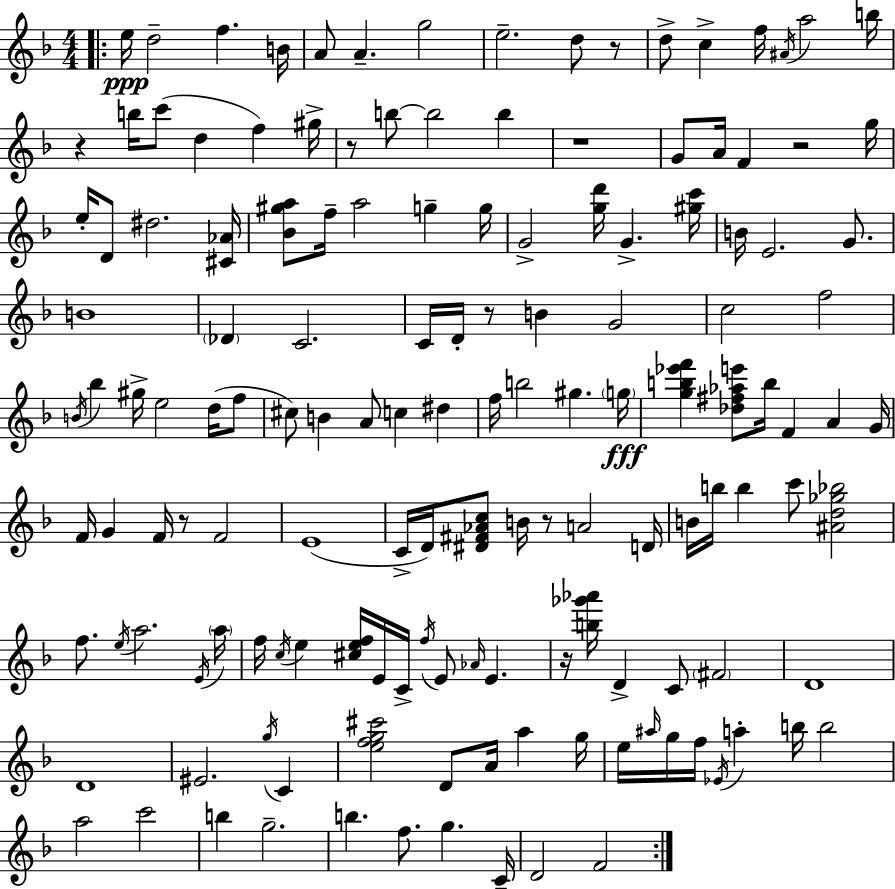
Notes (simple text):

E5/s D5/h F5/q. B4/s A4/e A4/q. G5/h E5/h. D5/e R/e D5/e C5/q F5/s {A#4/s} A5/h B5/s R/q B5/s C6/e D5/q F5/q G#5/s R/e B5/e B5/h B5/q R/w G4/e A4/s F4/q R/h G5/s E5/s D4/e D#5/h. [C#4,Ab4]/s [Bb4,G#5,A5]/e F5/s A5/h G5/q G5/s G4/h [G5,D6]/s G4/q. [G#5,C6]/s B4/s E4/h. G4/e. B4/w Db4/q C4/h. C4/s D4/s R/e B4/q G4/h C5/h F5/h {B4/s} Bb5/q G#5/s E5/h D5/s F5/e C#5/e B4/q A4/e C5/q D#5/q F5/s B5/h G#5/q. G5/s [G5,B5,Eb6,F6]/q [Db5,F#5,Ab5,E6]/e B5/s F4/q A4/q G4/s F4/s G4/q F4/s R/e F4/h E4/w C4/s D4/s [D#4,F#4,Ab4,C5]/e B4/s R/e A4/h D4/s B4/s B5/s B5/q C6/e [A#4,D5,Gb5,Bb5]/h F5/e. {E5/s} A5/h. {E4/s} A5/s F5/s {C5/s} E5/q [C#5,E5,F5]/s E4/s C4/s {F5/s} E4/e {Ab4/s} E4/q. R/s [B5,Gb6,Ab6]/s D4/q C4/e F#4/h D4/w D4/w E#4/h. {G5/s} C4/q [E5,F5,G5,C#6]/h D4/e A4/s A5/q G5/s E5/s {A#5/s} G5/s F5/s {Eb4/s} A5/q B5/s B5/h A5/h C6/h B5/q G5/h. B5/q. F5/e. G5/q. C4/s D4/h F4/h